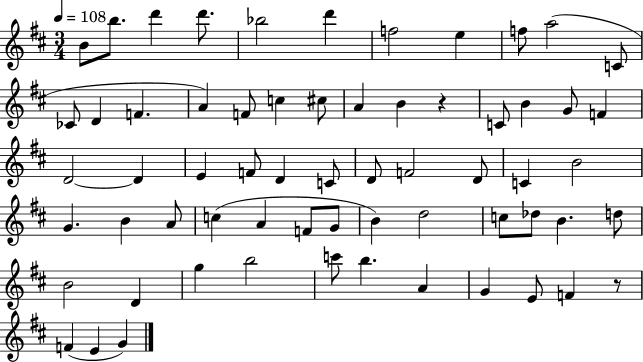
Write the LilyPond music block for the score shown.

{
  \clef treble
  \numericTimeSignature
  \time 3/4
  \key d \major
  \tempo 4 = 108
  b'8 b''8. d'''4 d'''8. | bes''2 d'''4 | f''2 e''4 | f''8 a''2( c'8 | \break ces'8 d'4 f'4. | a'4) f'8 c''4 cis''8 | a'4 b'4 r4 | c'8 b'4 g'8 f'4 | \break d'2~ d'4 | e'4 f'8 d'4 c'8 | d'8 f'2 d'8 | c'4 b'2 | \break g'4. b'4 a'8 | c''4( a'4 f'8 g'8 | b'4) d''2 | c''8 des''8 b'4. d''8 | \break b'2 d'4 | g''4 b''2 | c'''8 b''4. a'4 | g'4 e'8 f'4 r8 | \break f'4( e'4 g'4) | \bar "|."
}